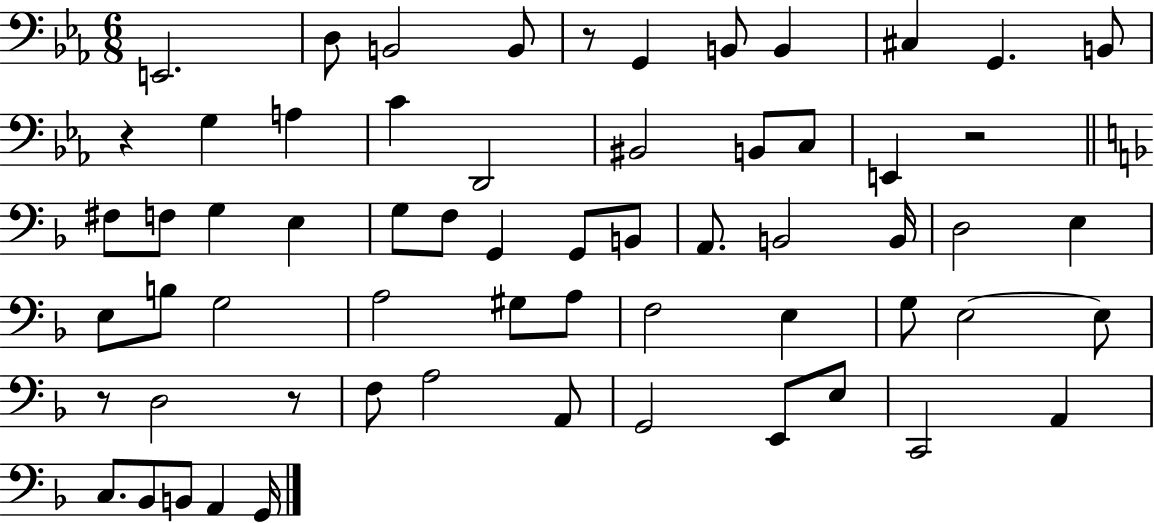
E2/h. D3/e B2/h B2/e R/e G2/q B2/e B2/q C#3/q G2/q. B2/e R/q G3/q A3/q C4/q D2/h B#2/h B2/e C3/e E2/q R/h F#3/e F3/e G3/q E3/q G3/e F3/e G2/q G2/e B2/e A2/e. B2/h B2/s D3/h E3/q E3/e B3/e G3/h A3/h G#3/e A3/e F3/h E3/q G3/e E3/h E3/e R/e D3/h R/e F3/e A3/h A2/e G2/h E2/e E3/e C2/h A2/q C3/e. Bb2/e B2/e A2/q G2/s